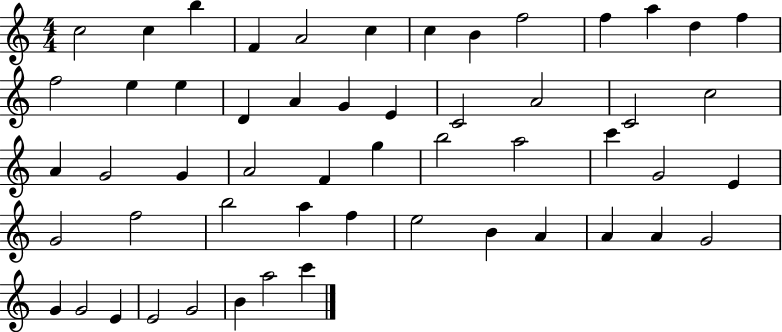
C5/h C5/q B5/q F4/q A4/h C5/q C5/q B4/q F5/h F5/q A5/q D5/q F5/q F5/h E5/q E5/q D4/q A4/q G4/q E4/q C4/h A4/h C4/h C5/h A4/q G4/h G4/q A4/h F4/q G5/q B5/h A5/h C6/q G4/h E4/q G4/h F5/h B5/h A5/q F5/q E5/h B4/q A4/q A4/q A4/q G4/h G4/q G4/h E4/q E4/h G4/h B4/q A5/h C6/q